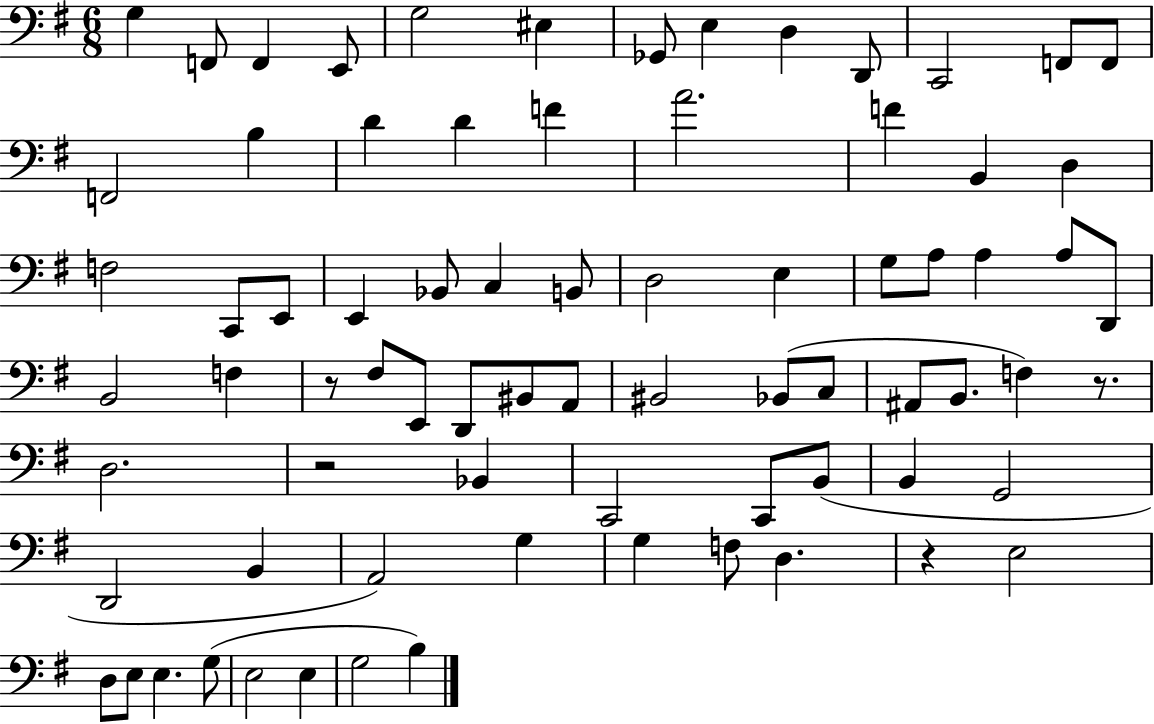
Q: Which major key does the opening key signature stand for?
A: G major